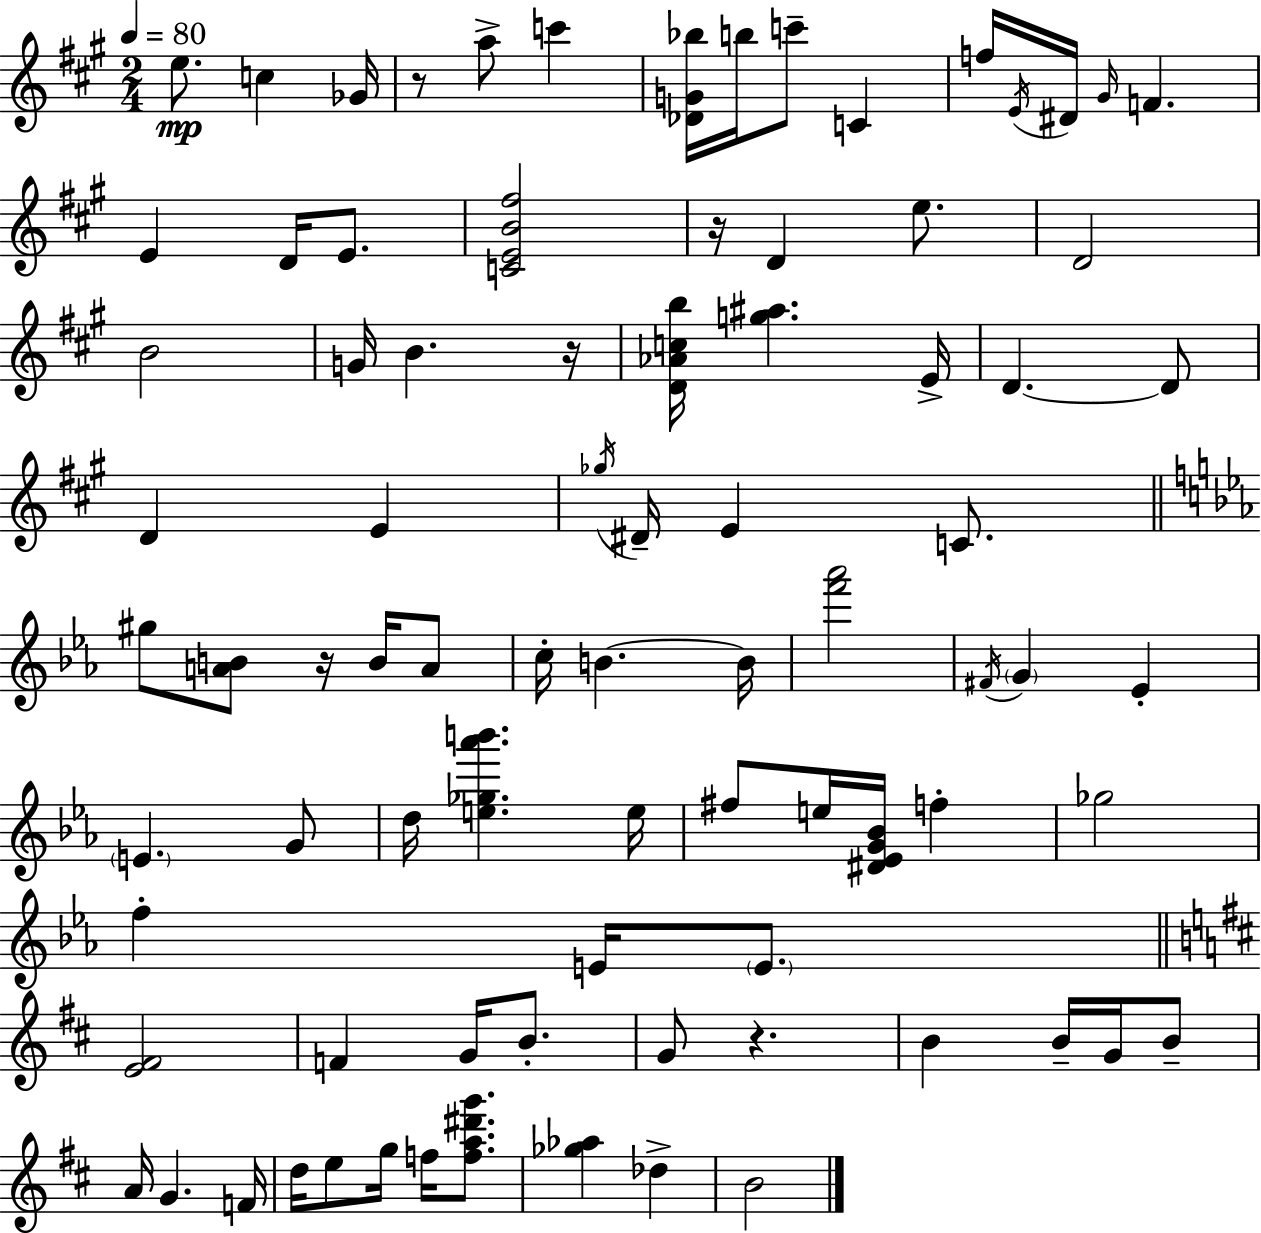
X:1
T:
M:2/4
L:1/8
Q:1/4=80
K:A
!mp!e3/2 =c2 _G/2 | z !accent!a =c'2 | [_D=G_b]/2 =b/2 !tenuto!=c' =C2 | =f/2 {/E/2} ^D/2 {G/2} =F3 |
E2 D/2 E3/2 | [=CEBf]4 | z/2 D2 e3/2 | D4 |
B4 | =G/2 B3 z/2 | [D_A=cb]/2 [=g^a]3 !accent!E/2 | D3- D |
D2 E2 | {/_g/2} !tenuto!^D/2 E2 =C3/2 ||
K:Eb
^g [=A=B] z/2 =B/2 =A | .c/2 =B3- =B/2 | [f'a']4 | {/^F/2} G2 .E2 |
=E3 G | d/2 [=e_ga'=b']3 =e/2 | ^f =e/2 [^D_EGB]/2 .=f2 | _g4 |
.f2 =E/2 =E3/2 ||
K:D
[EF]4 | =F2 G/2 .B3/2 | G z3 | B2 !tenuto!B/2 G/2 !tenuto!B |
A/2 G3 =F/2 | d/2 e g/2 =f/2 [=fa^d'g']3/2 | [_g_a]2 !accent!_d2 | B4 |]